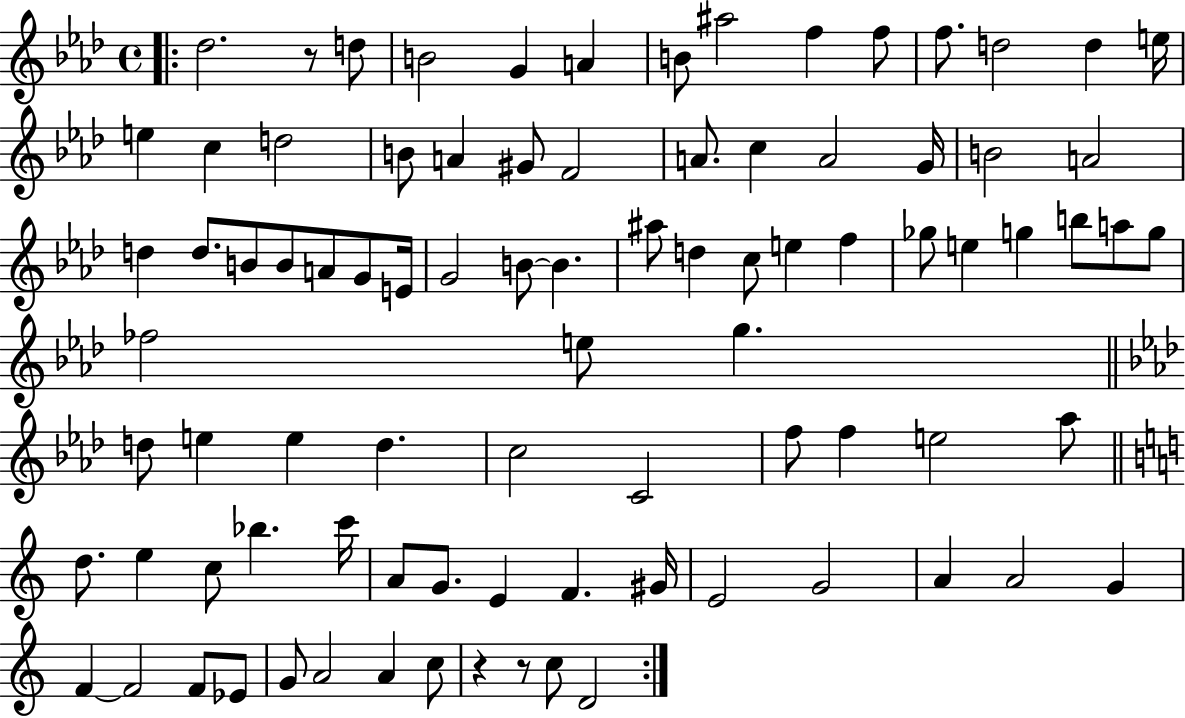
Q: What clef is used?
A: treble